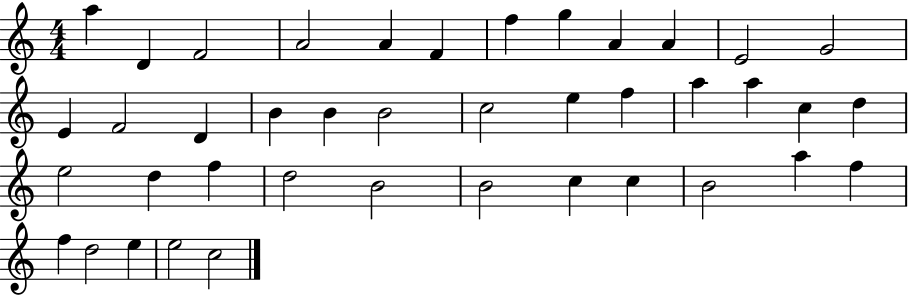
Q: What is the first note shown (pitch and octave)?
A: A5